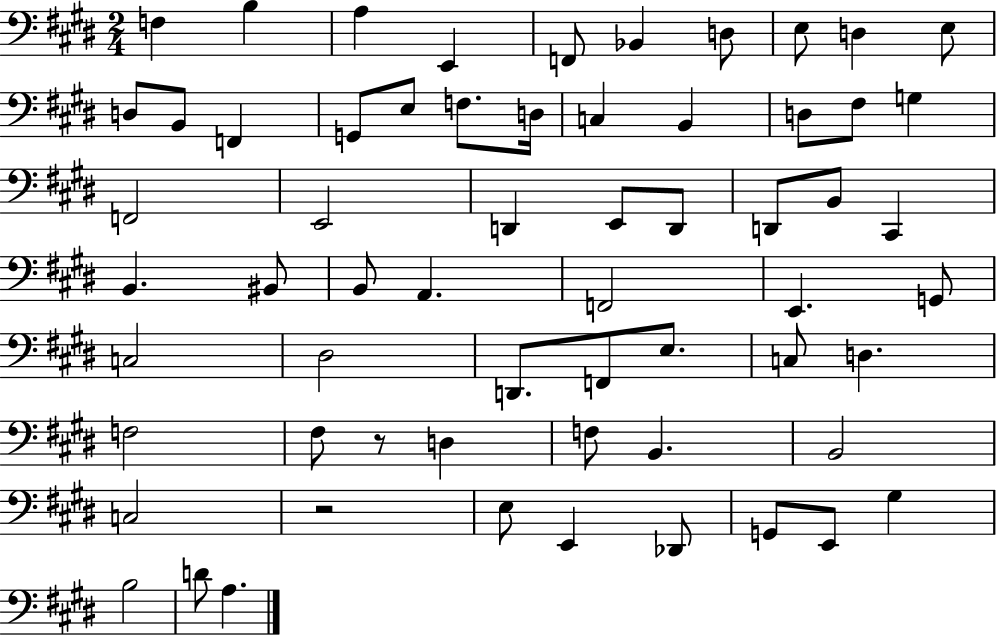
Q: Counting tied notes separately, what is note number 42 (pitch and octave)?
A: E3